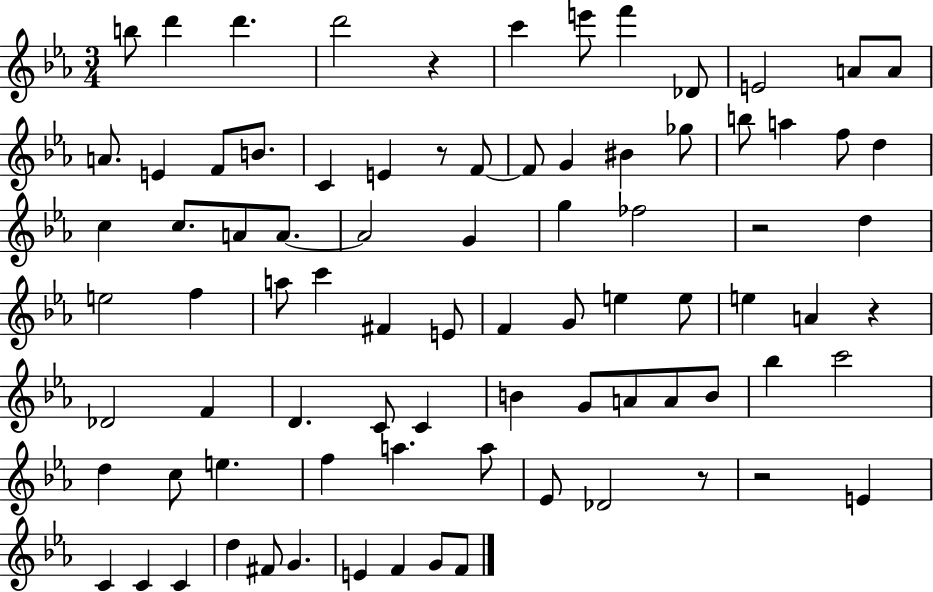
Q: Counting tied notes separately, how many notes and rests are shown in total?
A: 84